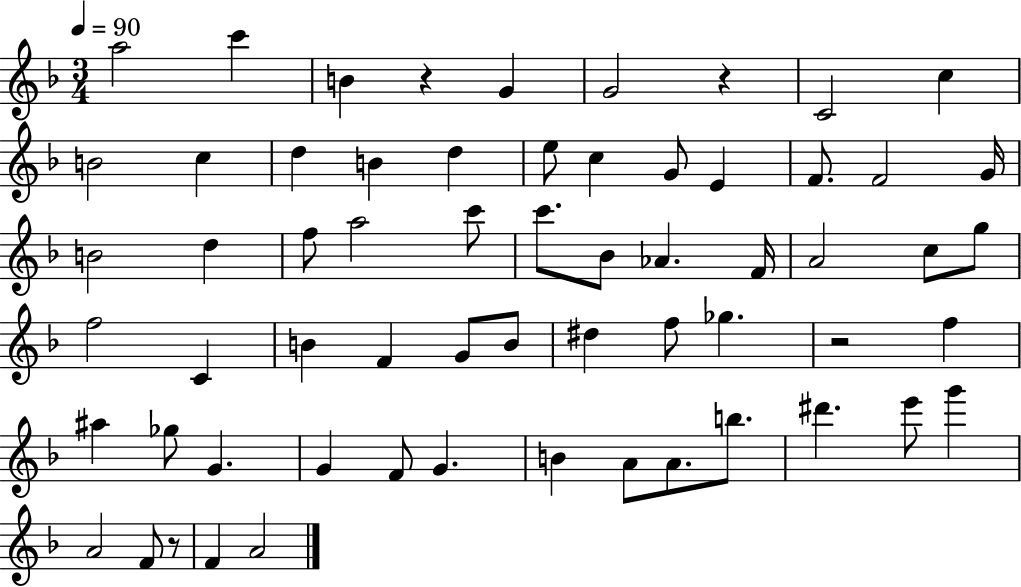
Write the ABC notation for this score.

X:1
T:
M:3/4
L:1/8
Q:1/4=90
K:F
a4 c'2 | =B2 z2 G2 | G4 z2 | C4 c2 |
=B4 c2 | d2 =B2 d2 | e c2 G E2 | F3/2 F4 G/2 |
=B4 d2 | f a4 c' | c'3/2 B _A3 F/2 | A4 c g |
f4 C2 | =B2 F2 G =B | ^d2 f _g3 | z4 f2 |
^a2 _g =G3 | G2 F G3 | =B2 A A3/2 =b3/2 | ^d'3 e' g'2 |
A4 F z | F2 A4 |]